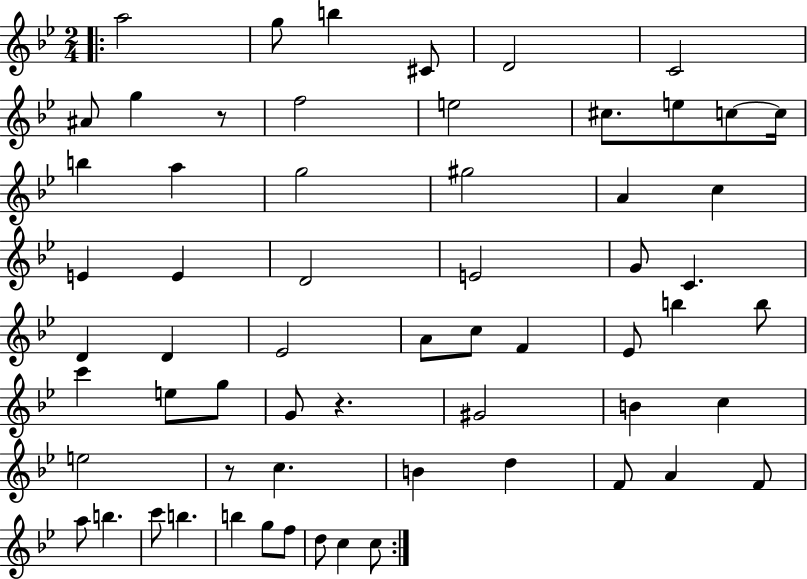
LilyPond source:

{
  \clef treble
  \numericTimeSignature
  \time 2/4
  \key bes \major
  \repeat volta 2 { \bar ".|:" a''2 | g''8 b''4 cis'8 | d'2 | c'2 | \break ais'8 g''4 r8 | f''2 | e''2 | cis''8. e''8 c''8~ c''16 | \break b''4 a''4 | g''2 | gis''2 | a'4 c''4 | \break e'4 e'4 | d'2 | e'2 | g'8 c'4. | \break d'4 d'4 | ees'2 | a'8 c''8 f'4 | ees'8 b''4 b''8 | \break c'''4 e''8 g''8 | g'8 r4. | gis'2 | b'4 c''4 | \break e''2 | r8 c''4. | b'4 d''4 | f'8 a'4 f'8 | \break a''8 b''4. | c'''8 b''4. | b''4 g''8 f''8 | d''8 c''4 c''8 | \break }
}